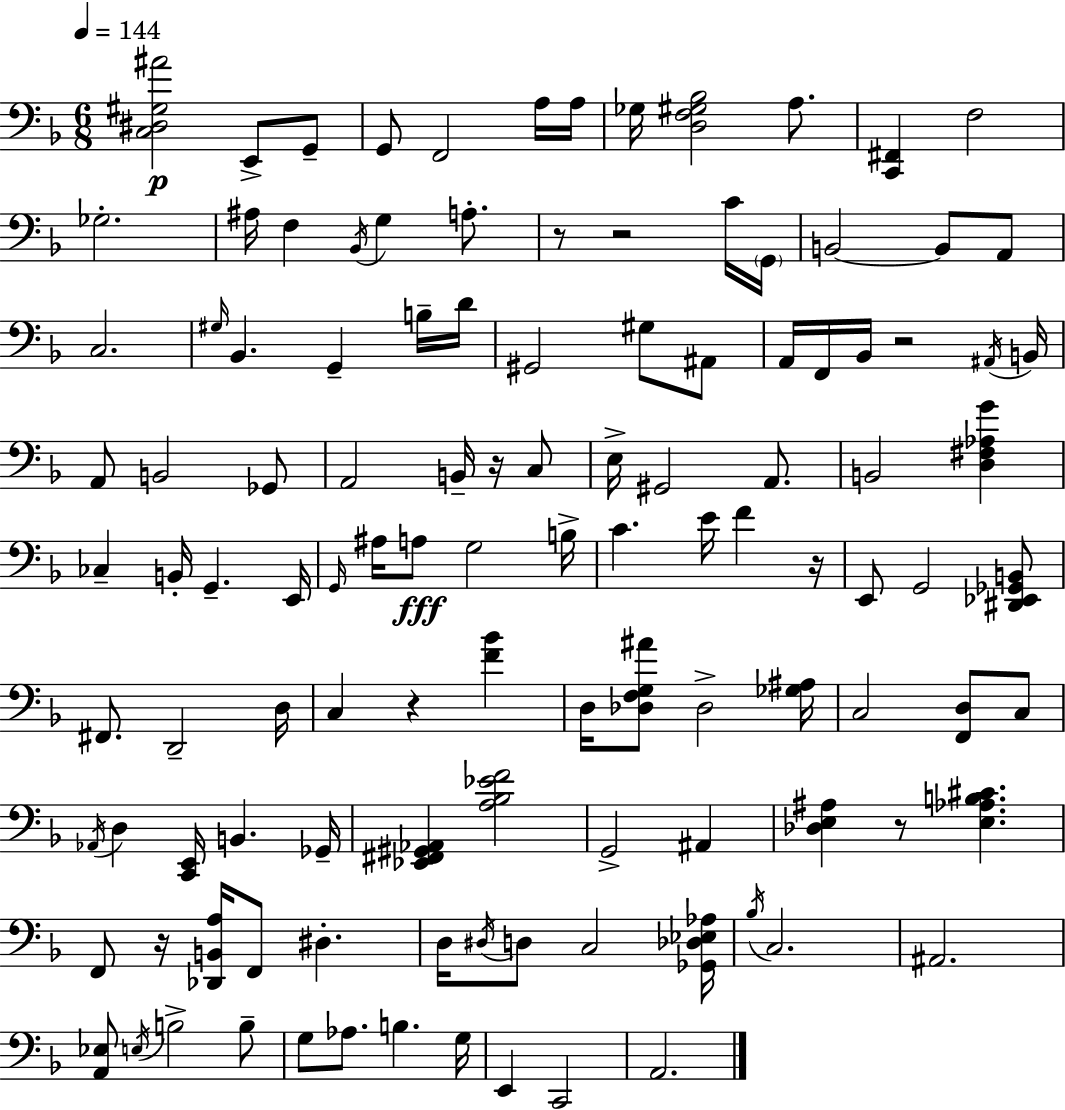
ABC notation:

X:1
T:
M:6/8
L:1/8
Q:1/4=144
K:F clef=bass
!p![C,^D,^G,^A]4 !accent!E,, !tenuto!=G,, | G,, F,,4 A,/2 A,/2 | _G,/2 [D,F,^G,B,]4 A,3/2 | [C,,^F,,]2 =F,4 |
._G,6 | ^A,/2 F,2 {/B,,/2} G,2 .=A,3/2 | z z4 C/2 G,,/2 | =B,,4- =B,, A,, |
C,6 | {^G,/2} B,,3 !tenuto!=G,,2 !tenuto!=B,/2 D/2 | ^G,,4 ^G, ^A,, | A,,/2 F,,/2 B,,/2 z4 {/^A,,/2} =B,,/2 |
A,, =B,,4 _G,, | A,,4 !tenuto!=B,,/2 z/2 C, | !accent!E,/2 ^G,,4 A,,3/2 | =B,,4 [D,^F,_A,G]2 |
!tenuto!_C,2 .=B,,/2 !tenuto!G,,3 E,,/2 | {G,,/2} ^A,/2 !fff!=A, G,4 !accent!=B,/2 | C3 E/2 F2 z/2 | E,, G,,4 [^D,,_E,,_G,,=B,,] |
^F,,3/2 !tenuto!D,,4 D,/2 | C,2 z2 [FB]2 | D,/2 [_D,F,G,^A] !accent!_D,4 [_G,^A,]/2 | C,4 [F,,D,] C, |
{/_A,,/2} D,2 [C,,E,,]/2 =B,,3 !tenuto!_G,,/2 | [_E,,^F,,^G,,_A,,]2 [=A,B,_E=F]4 | !accent!G,,4 ^A,,2 | [_D,E,^A,]2 z [E,_A,=B,^C]3 |
F,, z/2 [_D,,=B,,A,]/2 F,, .^D,3 | D,/2 {/^D,/2} =D, C,4 [_G,,_D,_E,_A,]/2 | {/B,/2} C,6 | ^A,,6 |
[A,,_E,] {/=E,/2} !accent!=B,4 !tenuto!=B, | G, _A,3/2 =B,3 G,/2 | E,,2 C,,4 | A,,6 |]